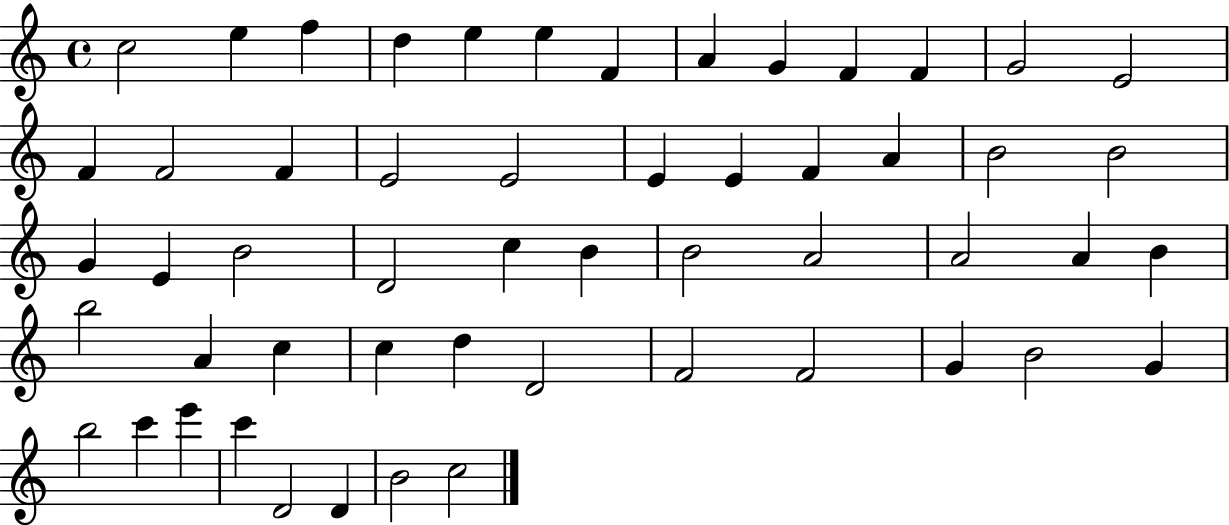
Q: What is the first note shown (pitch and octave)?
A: C5